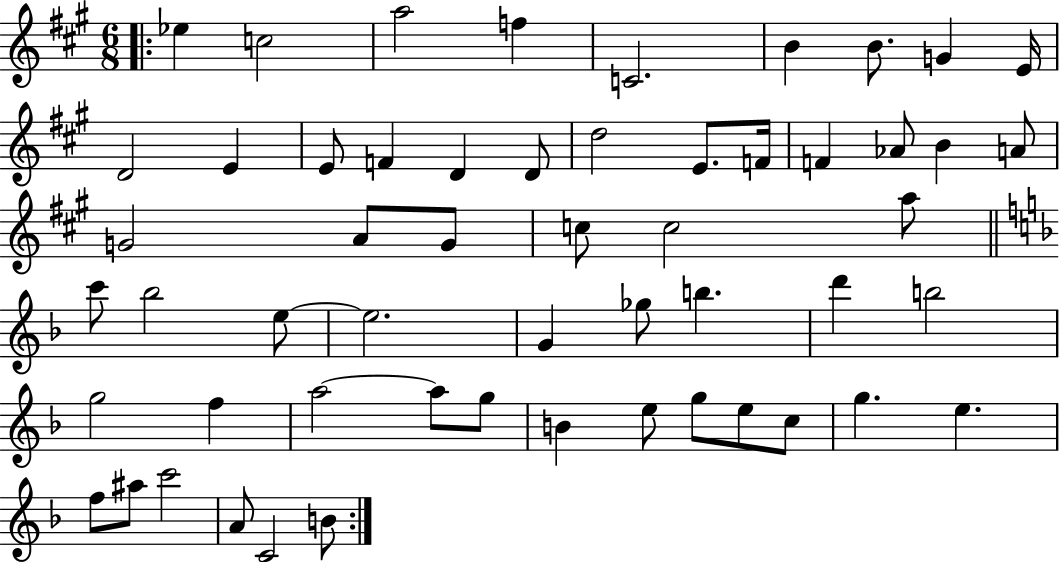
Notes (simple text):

Eb5/q C5/h A5/h F5/q C4/h. B4/q B4/e. G4/q E4/s D4/h E4/q E4/e F4/q D4/q D4/e D5/h E4/e. F4/s F4/q Ab4/e B4/q A4/e G4/h A4/e G4/e C5/e C5/h A5/e C6/e Bb5/h E5/e E5/h. G4/q Gb5/e B5/q. D6/q B5/h G5/h F5/q A5/h A5/e G5/e B4/q E5/e G5/e E5/e C5/e G5/q. E5/q. F5/e A#5/e C6/h A4/e C4/h B4/e